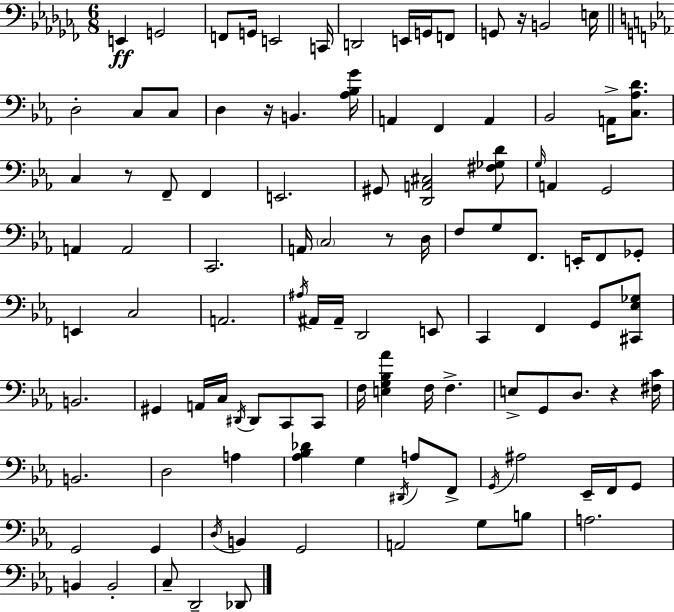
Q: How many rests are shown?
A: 5